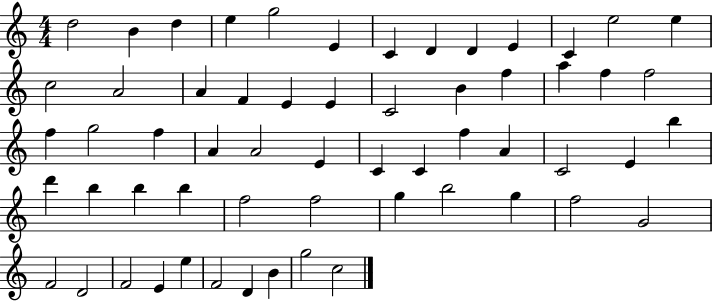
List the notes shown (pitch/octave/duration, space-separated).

D5/h B4/q D5/q E5/q G5/h E4/q C4/q D4/q D4/q E4/q C4/q E5/h E5/q C5/h A4/h A4/q F4/q E4/q E4/q C4/h B4/q F5/q A5/q F5/q F5/h F5/q G5/h F5/q A4/q A4/h E4/q C4/q C4/q F5/q A4/q C4/h E4/q B5/q D6/q B5/q B5/q B5/q F5/h F5/h G5/q B5/h G5/q F5/h G4/h F4/h D4/h F4/h E4/q E5/q F4/h D4/q B4/q G5/h C5/h